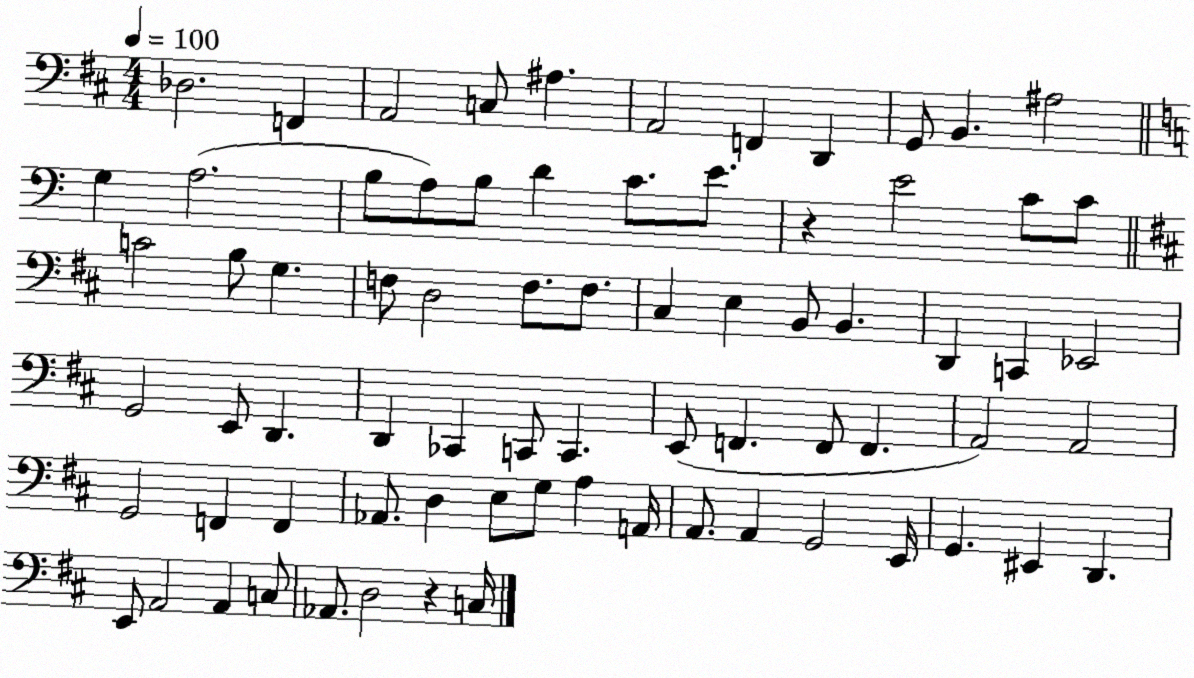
X:1
T:
M:4/4
L:1/8
Q:1/4=100
K:D clef=bass
_D,6 =F,,2 | A,,4 =C, ^A,3 | A,,4 =F,,2 D,,2 | G,, B,,3 ^A,4 ||
K:Am clef=bass
G,2 (A,6 | B, A,) B, D2 C3/2 E3/2 | z2 E4 C C ||
K:D clef=bass
=C4 B, G,3 | =F, D,4 =F,3/2 =F,3/2 | C,2 E,2 B,, B,,3 | D,,2 =C,,2 _E,,4 |
G,,4 E,, D,,3 | D,,2 _C,,2 =C,, =C,,3 | (E,, =F,,3 =F,, =F,,3 | A,,4) A,,4 |
G,,4 =F,,2 =F,,2 | _A,,3/2 D,2 E, G, =A,2 =A,,/2 | A,,3/2 A,,2 G,,4 E,,/2 | G,,3 ^E,,2 D,,3 |
E,, A,,4 A,,2 =C, | _A,,3/2 D,4 z2 =C,/2 |]